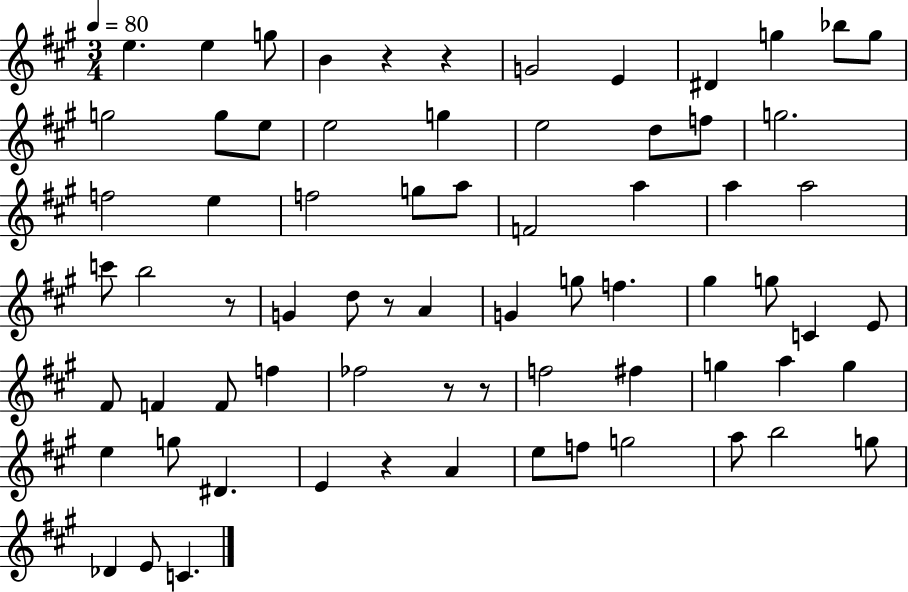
E5/q. E5/q G5/e B4/q R/q R/q G4/h E4/q D#4/q G5/q Bb5/e G5/e G5/h G5/e E5/e E5/h G5/q E5/h D5/e F5/e G5/h. F5/h E5/q F5/h G5/e A5/e F4/h A5/q A5/q A5/h C6/e B5/h R/e G4/q D5/e R/e A4/q G4/q G5/e F5/q. G#5/q G5/e C4/q E4/e F#4/e F4/q F4/e F5/q Fb5/h R/e R/e F5/h F#5/q G5/q A5/q G5/q E5/q G5/e D#4/q. E4/q R/q A4/q E5/e F5/e G5/h A5/e B5/h G5/e Db4/q E4/e C4/q.